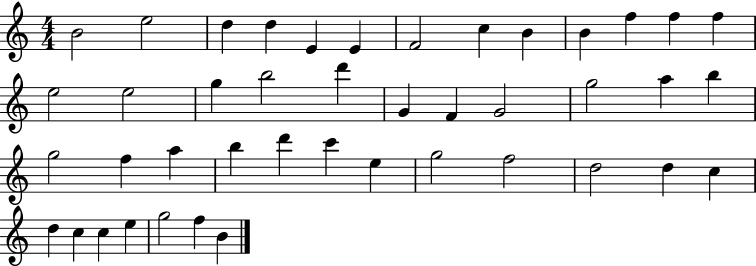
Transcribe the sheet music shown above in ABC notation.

X:1
T:
M:4/4
L:1/8
K:C
B4 e4 | d2 d2 E2 E2 | F4 c2 B2 | B2 f2 f2 f2 |
e4 e4 | g2 b4 d'2 | G2 F2 G4 | g4 a2 b2 |
g4 f2 a2 | b2 d'2 c'2 e2 | g4 f4 | d4 d2 c2 |
d2 c2 c2 e2 | g4 f2 B2 |]